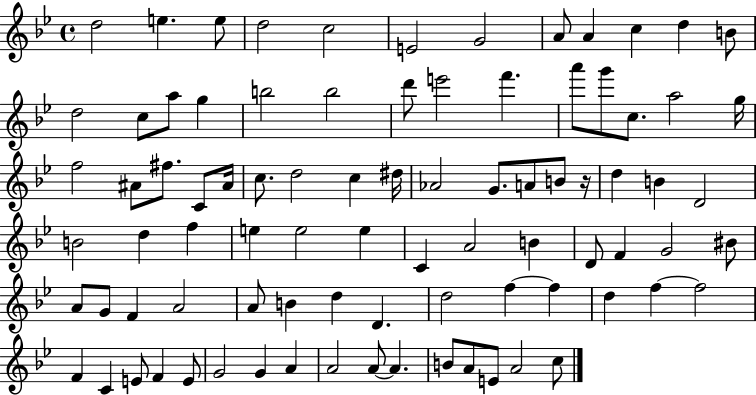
{
  \clef treble
  \time 4/4
  \defaultTimeSignature
  \key bes \major
  d''2 e''4. e''8 | d''2 c''2 | e'2 g'2 | a'8 a'4 c''4 d''4 b'8 | \break d''2 c''8 a''8 g''4 | b''2 b''2 | d'''8 e'''2 f'''4. | a'''8 g'''8 c''8. a''2 g''16 | \break f''2 ais'8 fis''8. c'8 ais'16 | c''8. d''2 c''4 dis''16 | aes'2 g'8. a'8 b'8 r16 | d''4 b'4 d'2 | \break b'2 d''4 f''4 | e''4 e''2 e''4 | c'4 a'2 b'4 | d'8 f'4 g'2 bis'8 | \break a'8 g'8 f'4 a'2 | a'8 b'4 d''4 d'4. | d''2 f''4~ f''4 | d''4 f''4~ f''2 | \break f'4 c'4 e'8 f'4 e'8 | g'2 g'4 a'4 | a'2 a'8~ a'4. | b'8 a'8 e'8 a'2 c''8 | \break \bar "|."
}